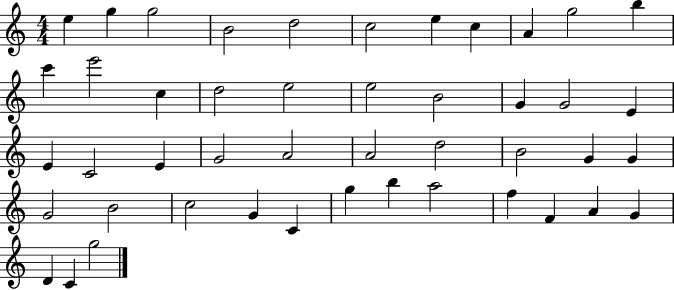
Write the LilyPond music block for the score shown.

{
  \clef treble
  \numericTimeSignature
  \time 4/4
  \key c \major
  e''4 g''4 g''2 | b'2 d''2 | c''2 e''4 c''4 | a'4 g''2 b''4 | \break c'''4 e'''2 c''4 | d''2 e''2 | e''2 b'2 | g'4 g'2 e'4 | \break e'4 c'2 e'4 | g'2 a'2 | a'2 d''2 | b'2 g'4 g'4 | \break g'2 b'2 | c''2 g'4 c'4 | g''4 b''4 a''2 | f''4 f'4 a'4 g'4 | \break d'4 c'4 g''2 | \bar "|."
}